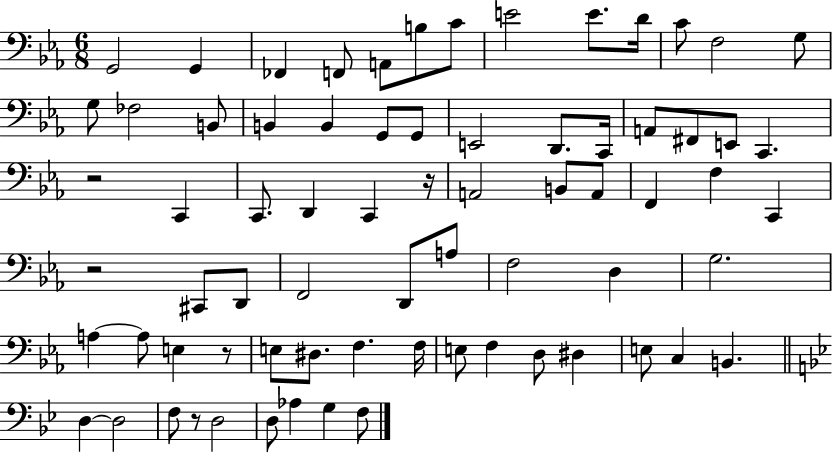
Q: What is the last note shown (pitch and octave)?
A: F3